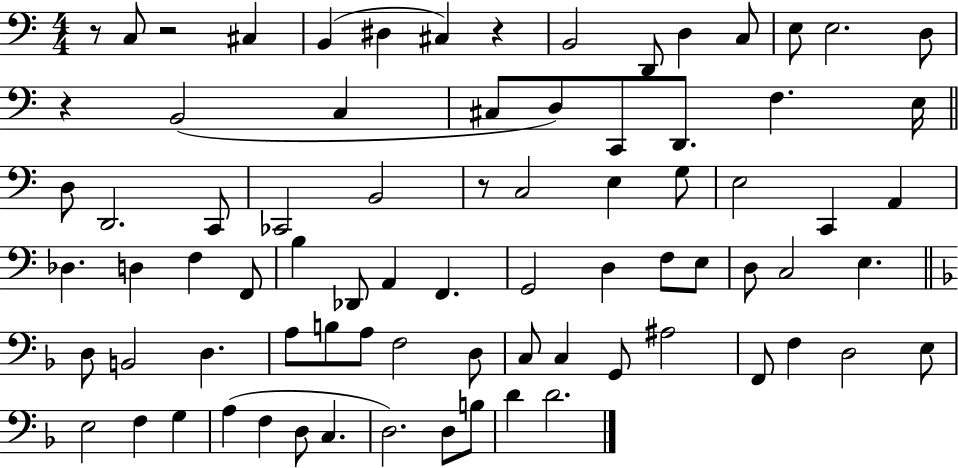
R/e C3/e R/h C#3/q B2/q D#3/q C#3/q R/q B2/h D2/e D3/q C3/e E3/e E3/h. D3/e R/q B2/h C3/q C#3/e D3/e C2/e D2/e. F3/q. E3/s D3/e D2/h. C2/e Cb2/h B2/h R/e C3/h E3/q G3/e E3/h C2/q A2/q Db3/q. D3/q F3/q F2/e B3/q Db2/e A2/q F2/q. G2/h D3/q F3/e E3/e D3/e C3/h E3/q. D3/e B2/h D3/q. A3/e B3/e A3/e F3/h D3/e C3/e C3/q G2/e A#3/h F2/e F3/q D3/h E3/e E3/h F3/q G3/q A3/q F3/q D3/e C3/q. D3/h. D3/e B3/e D4/q D4/h.